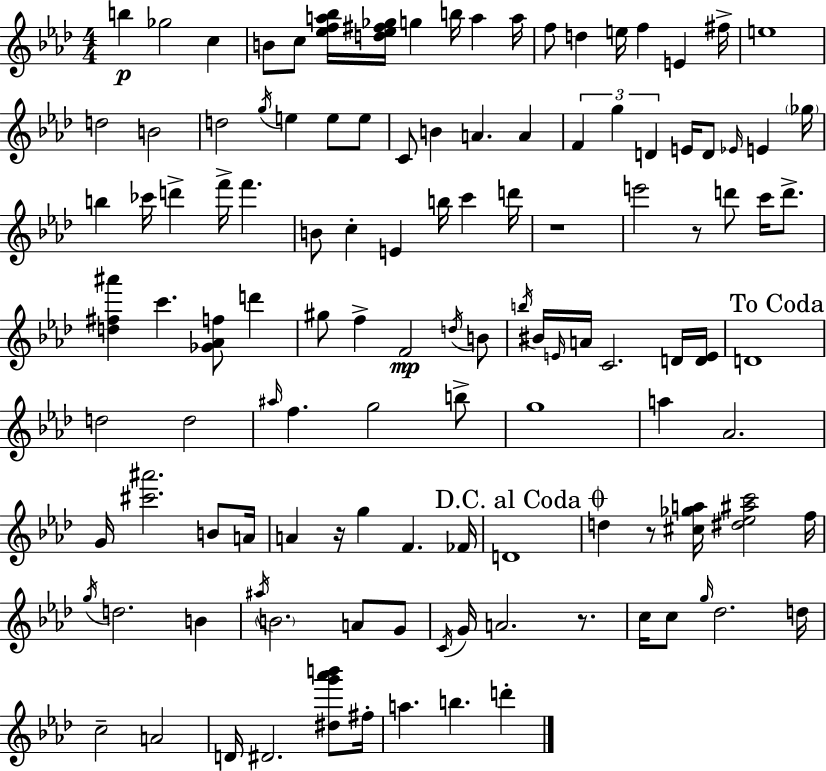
{
  \clef treble
  \numericTimeSignature
  \time 4/4
  \key f \minor
  b''4\p ges''2 c''4 | b'8 c''8 <ees'' f'' a'' bes''>16 <d'' ees'' fis'' ges''>16 g''4 b''16 a''4 a''16 | f''8 d''4 e''16 f''4 e'4 fis''16-> | e''1 | \break d''2 b'2 | d''2 \acciaccatura { g''16 } e''4 e''8 e''8 | c'8 b'4 a'4. a'4 | \tuplet 3/2 { f'4 g''4 d'4 } e'16 d'8 \grace { ees'16 } e'4 \parenthesize ges''16 | \break b''4 ces'''16 d'''4-> f'''16-> f'''4. | b'8 c''4-. e'4 b''16 c'''4 d'''16 | r1 | e'''2 r8 d'''8 c'''16 d'''8.-> | \break <d'' fis'' ais'''>4 c'''4. <ges' aes' f''>8 d'''4 | gis''8 f''4-> f'2\mp \acciaccatura { d''16 } b'8 | \acciaccatura { b''16 } bis'16 \grace { e'16 } a'16 c'2. d'16 <d' e'>16 | d'1 | \break \once \override Score.RehearsalMark.break-visibility = #begin-of-line-invisible \once \override Score.RehearsalMark.self-alignment-X = #RIGHT \mark "To Coda" d''2 d''2 | \grace { ais''16 } f''4. g''2 b''8-> | g''1 | a''4 aes'2. | \break g'16 <cis''' ais'''>2. b'8 a'16 | a'4 r16 g''4 f'4. fes'16 | d'1 | \once \override Score.RehearsalMark.break-visibility = #begin-of-line-invisible \once \override Score.RehearsalMark.self-alignment-X = #RIGHT \mark "D.C. al Coda" <>^\markup { \musicglyph "scripts.coda" } d''4 r8 <cis'' ges'' a''>16 <dis'' ees'' ais'' c'''>2 f''16 | \break \acciaccatura { g''16 } d''2. b'4 | \acciaccatura { ais''16 } \parenthesize b'2. a'8 g'8 | \acciaccatura { c'16 } g'16 a'2. r8. | c''16 c''8 \grace { g''16 } des''2. d''16 | \break c''2-- a'2 | d'16 dis'2. <dis'' g''' aes''' b'''>8 fis''16-. | a''4. b''4. d'''4-. | \bar "|."
}